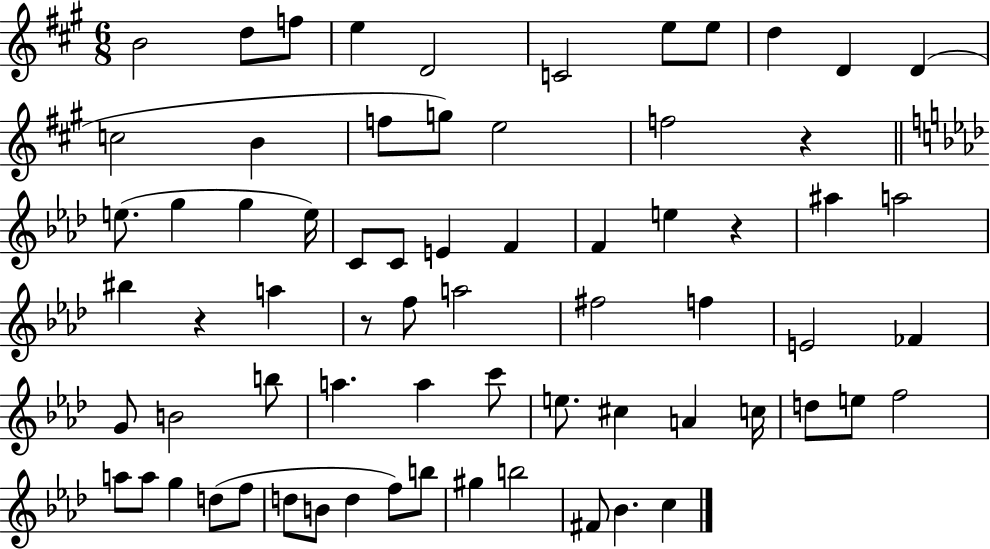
X:1
T:
M:6/8
L:1/8
K:A
B4 d =f | e2 D4 | =C4 e e | d2 D2 (D2 |
=c4 B2 | =f =g) e4 | =f4 z2 ||
K:Fm
(=e3/2 g2 g2 =e/2) | C C =E2 F2 | F2 =e2 z2 | ^a2 =a4 |
^b2 z2 =a2 | z f =a4 | ^f4 =f2 | =E4 _F2 |
G =B4 =b | =a3 =a2 c' | =e3/2 ^c2 =A2 =c/2 | =d =e f4 |
=a =a g2 (=d f | =d =B =d2 f) =b | ^g2 =b4 | ^F B3 c2 |]